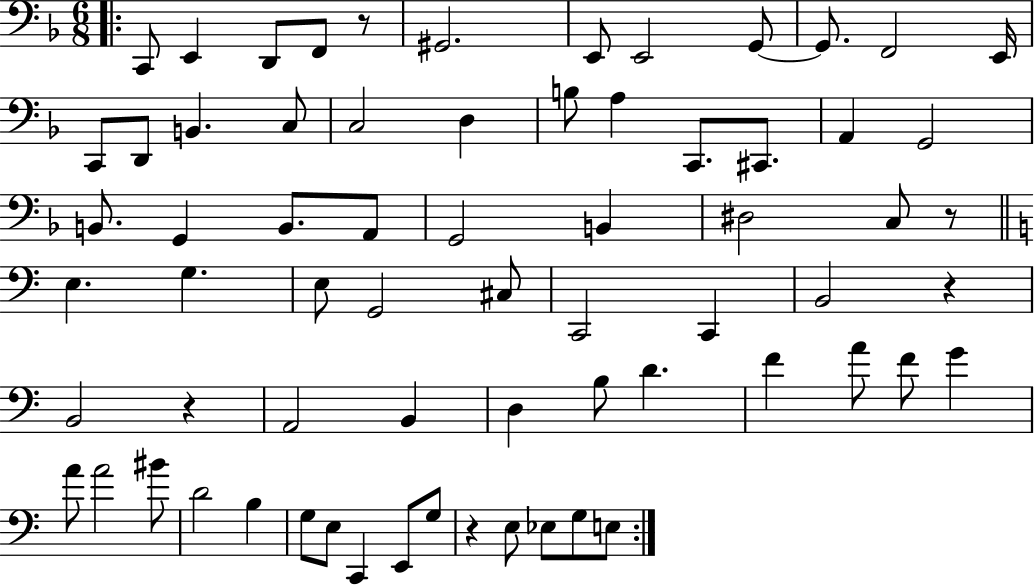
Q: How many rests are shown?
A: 5